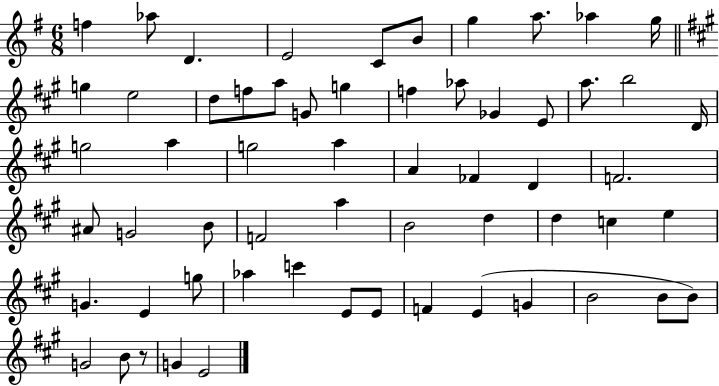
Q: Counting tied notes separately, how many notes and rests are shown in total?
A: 60